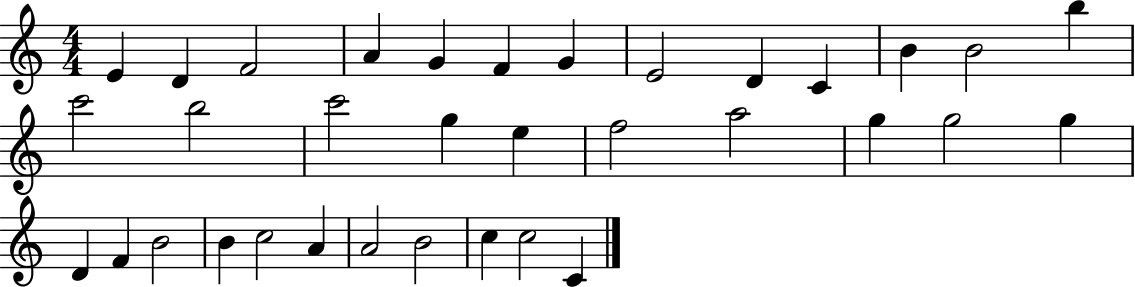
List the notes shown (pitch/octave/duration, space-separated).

E4/q D4/q F4/h A4/q G4/q F4/q G4/q E4/h D4/q C4/q B4/q B4/h B5/q C6/h B5/h C6/h G5/q E5/q F5/h A5/h G5/q G5/h G5/q D4/q F4/q B4/h B4/q C5/h A4/q A4/h B4/h C5/q C5/h C4/q